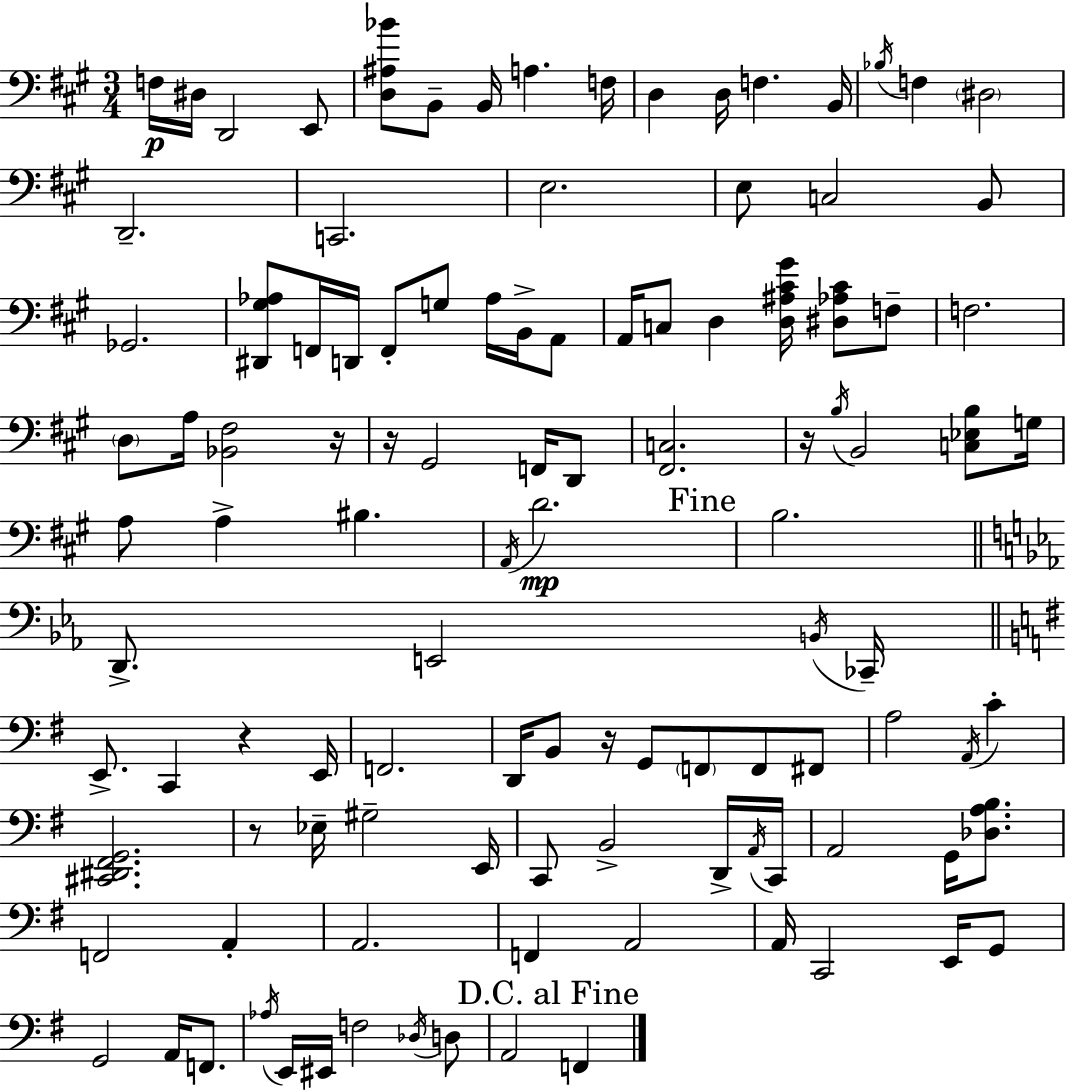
{
  \clef bass
  \numericTimeSignature
  \time 3/4
  \key a \major
  f16\p dis16 d,2 e,8 | <d ais bes'>8 b,8-- b,16 a4. f16 | d4 d16 f4. b,16 | \acciaccatura { bes16 } f4 \parenthesize dis2 | \break d,2.-- | c,2. | e2. | e8 c2 b,8 | \break ges,2. | <dis, gis aes>8 f,16 d,16 f,8-. g8 aes16 b,16-> a,8 | a,16 c8 d4 <d ais cis' gis'>16 <dis aes cis'>8 f8-- | f2. | \break \parenthesize d8 a16 <bes, fis>2 r16 | r16 gis,2 f,16 d,8 | <fis, c>2. | r16 \acciaccatura { b16 } b,2 <c ees b>8 g16 | \break a8 a4-> bis4. | \acciaccatura { a,16 }\mp d'2. | \once \override Score.RehearsalMark.break-visibility = #begin-of-line-invisible \once \override Score.RehearsalMark.self-alignment-X = #RIGHT \mark "Fine" b2. | \bar "||" \break \key ees \major d,8.-> e,2 \acciaccatura { b,16 } ces,16-- | \bar "||" \break \key g \major e,8.-> c,4 r4 e,16 | f,2. | d,16 b,8 r16 g,8 \parenthesize f,8 f,8 fis,8 | a2 \acciaccatura { a,16 } c'4-. | \break <cis, dis, fis, g,>2. | r8 ees16-- gis2-- e,16 | c,8 b,2-> d,16-> \acciaccatura { a,16 } c,16 | a,2 g,16 <des a b>8. | \break f,2 a,4-. | a,2. | f,4 a,2 | a,16 c,2 e,16 g,8 | \break g,2 a,16 f,8. | \acciaccatura { aes16 } e,16 eis,16 f2 \acciaccatura { des16 } d8 | a,2 f,4 | \once \override Score.RehearsalMark.break-visibility = #begin-of-line-invisible \once \override Score.RehearsalMark.self-alignment-X = #RIGHT \mark "D.C. al Fine" \bar "|."
}